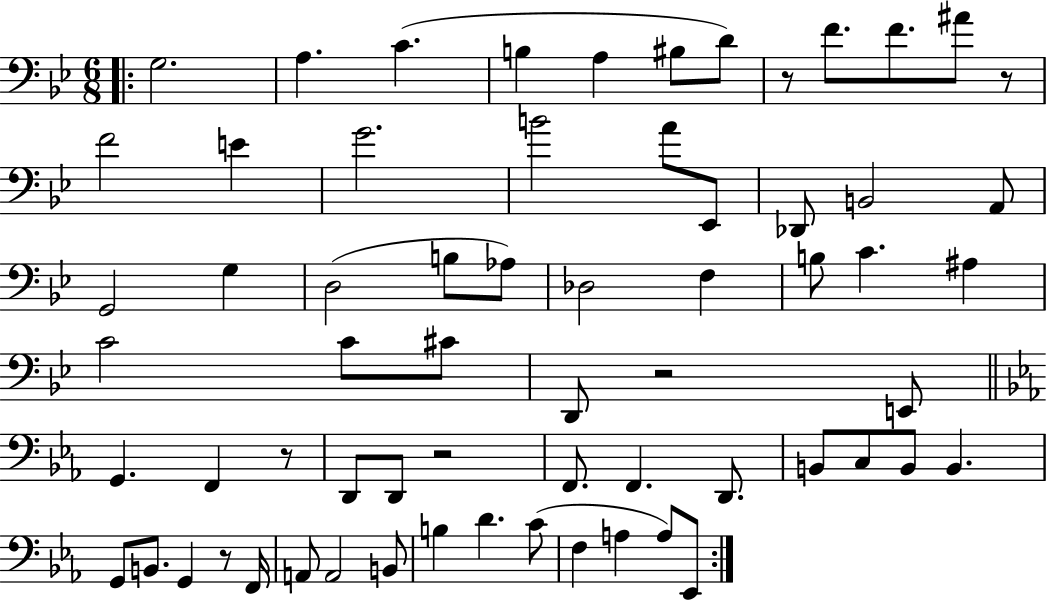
G3/h. A3/q. C4/q. B3/q A3/q B#3/e D4/e R/e F4/e. F4/e. A#4/e R/e F4/h E4/q G4/h. B4/h A4/e Eb2/e Db2/e B2/h A2/e G2/h G3/q D3/h B3/e Ab3/e Db3/h F3/q B3/e C4/q. A#3/q C4/h C4/e C#4/e D2/e R/h E2/e G2/q. F2/q R/e D2/e D2/e R/h F2/e. F2/q. D2/e. B2/e C3/e B2/e B2/q. G2/e B2/e. G2/q R/e F2/s A2/e A2/h B2/e B3/q D4/q. C4/e F3/q A3/q A3/e Eb2/e